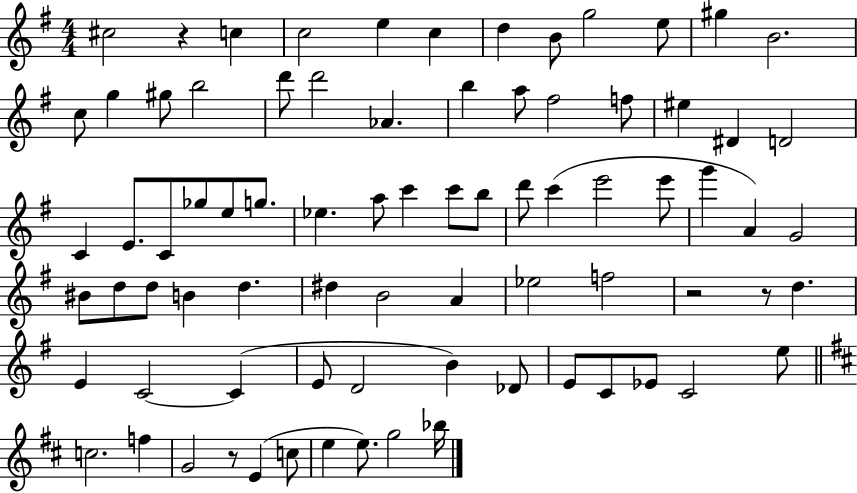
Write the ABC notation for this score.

X:1
T:
M:4/4
L:1/8
K:G
^c4 z2 =c2 | c4 e2 c2 | d2 B g4 e | ^g2 B6 |
c g2 ^g b4 | d' d'4 _A3 | b2 a f4 =f | ^e2 ^D2 =D4 |
C2 E3/2 C _g e =g3/2 | _e3 a c'2 c' b | d' (c'2 e'4 e' | g'2 A2) G4 |
^B d d =B2 d3 | ^d2 B4 A2 | _e4 =f4 | z4 z d3 |
E2 C4- (C2 | E D4 B2) _D | E C _E C4 =e ||
K:D
=c6 =f2 | G4 z (E2 =c | e2 e3/2) g4 _b/2 |]